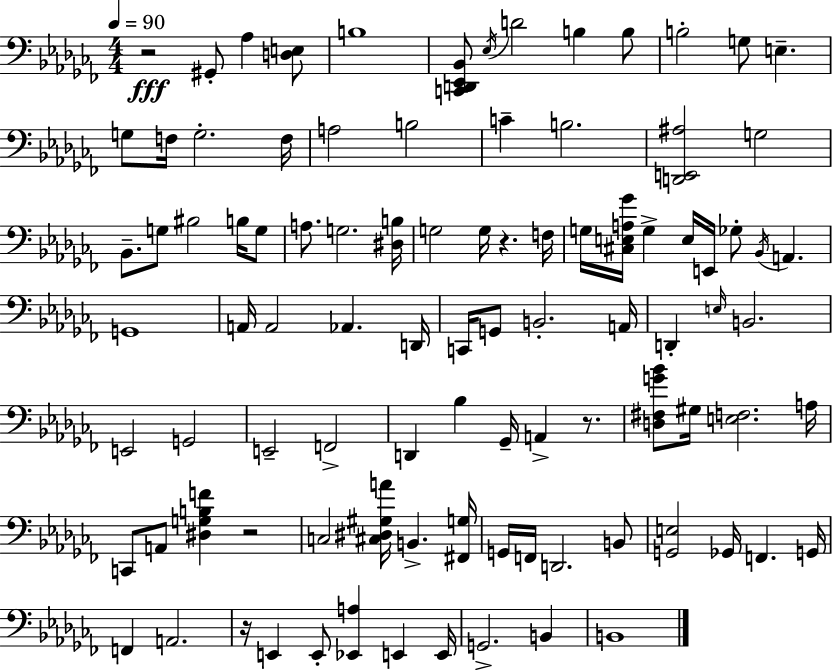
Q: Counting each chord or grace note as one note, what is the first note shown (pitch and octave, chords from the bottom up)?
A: G#2